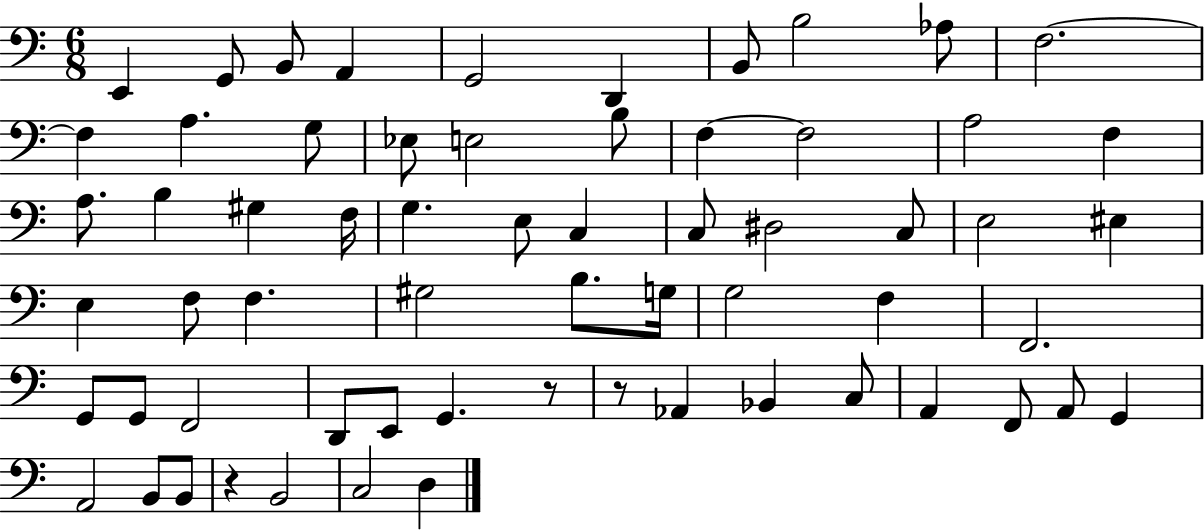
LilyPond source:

{
  \clef bass
  \numericTimeSignature
  \time 6/8
  \key c \major
  e,4 g,8 b,8 a,4 | g,2 d,4 | b,8 b2 aes8 | f2.~ | \break f4 a4. g8 | ees8 e2 b8 | f4~ f2 | a2 f4 | \break a8. b4 gis4 f16 | g4. e8 c4 | c8 dis2 c8 | e2 eis4 | \break e4 f8 f4. | gis2 b8. g16 | g2 f4 | f,2. | \break g,8 g,8 f,2 | d,8 e,8 g,4. r8 | r8 aes,4 bes,4 c8 | a,4 f,8 a,8 g,4 | \break a,2 b,8 b,8 | r4 b,2 | c2 d4 | \bar "|."
}